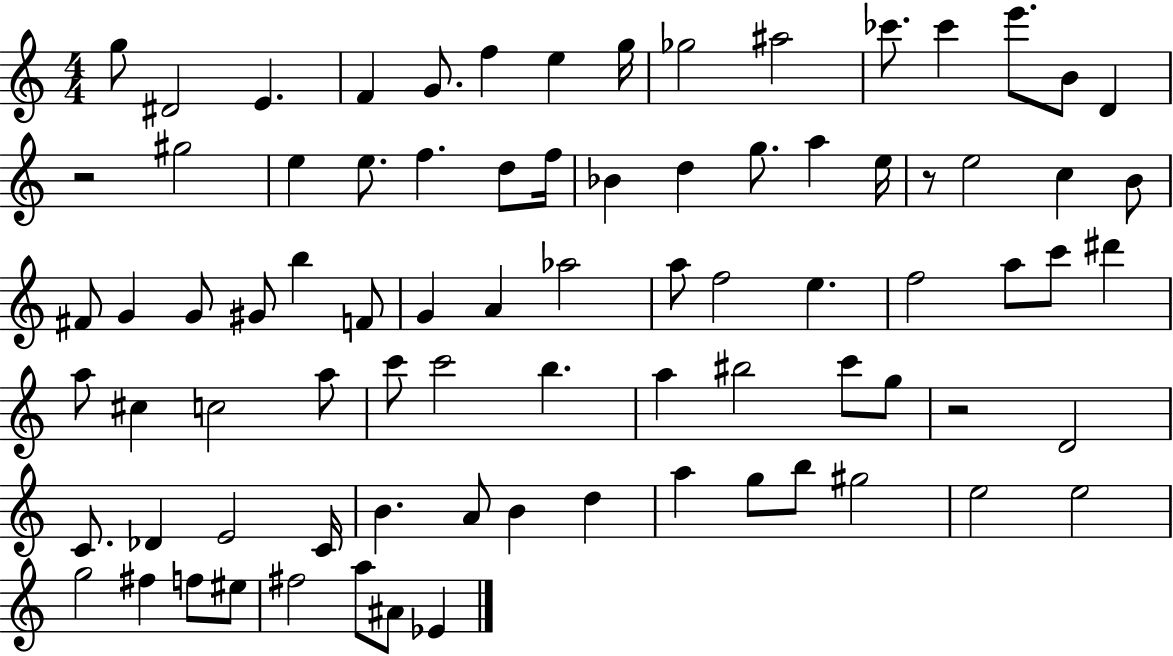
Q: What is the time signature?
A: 4/4